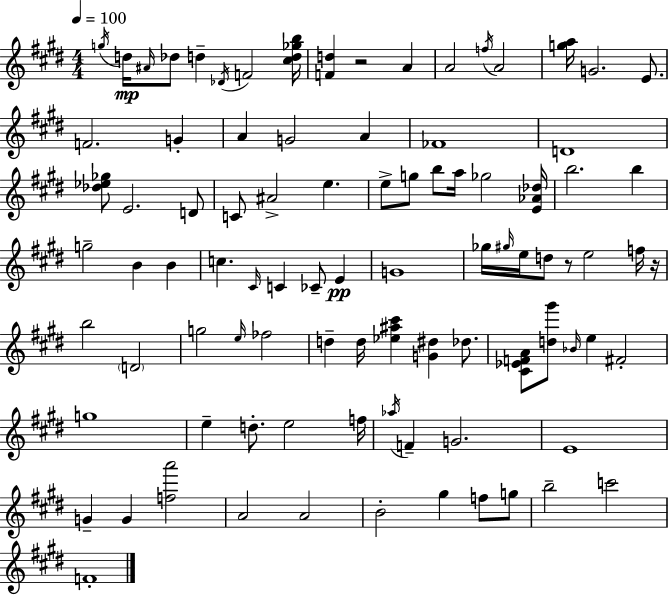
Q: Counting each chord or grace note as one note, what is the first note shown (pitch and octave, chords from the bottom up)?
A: G5